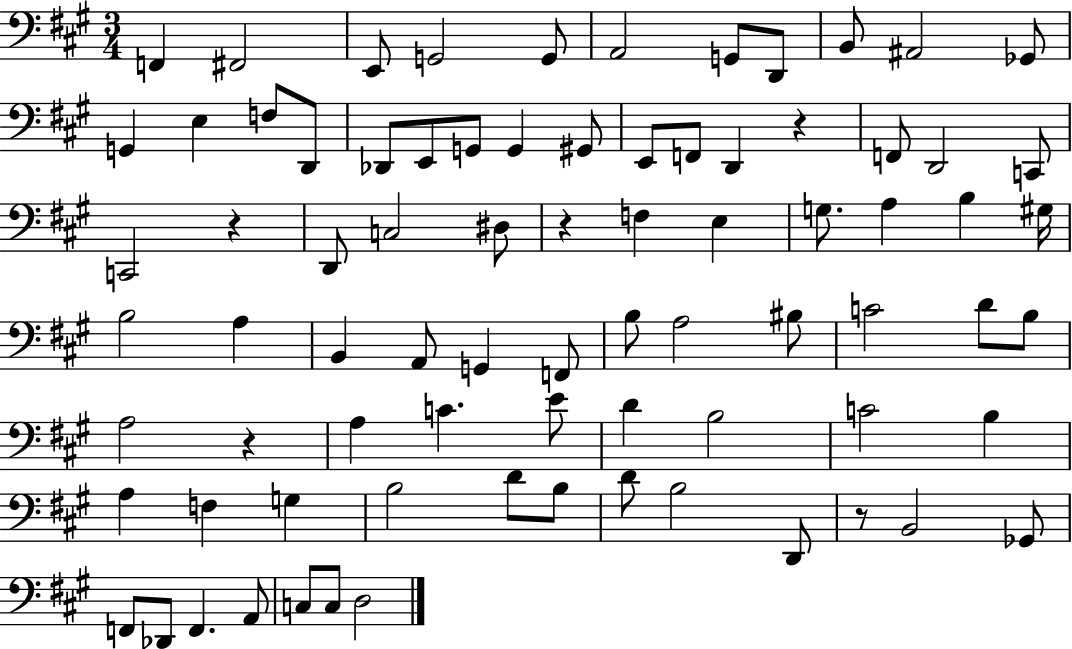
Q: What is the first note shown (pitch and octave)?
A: F2